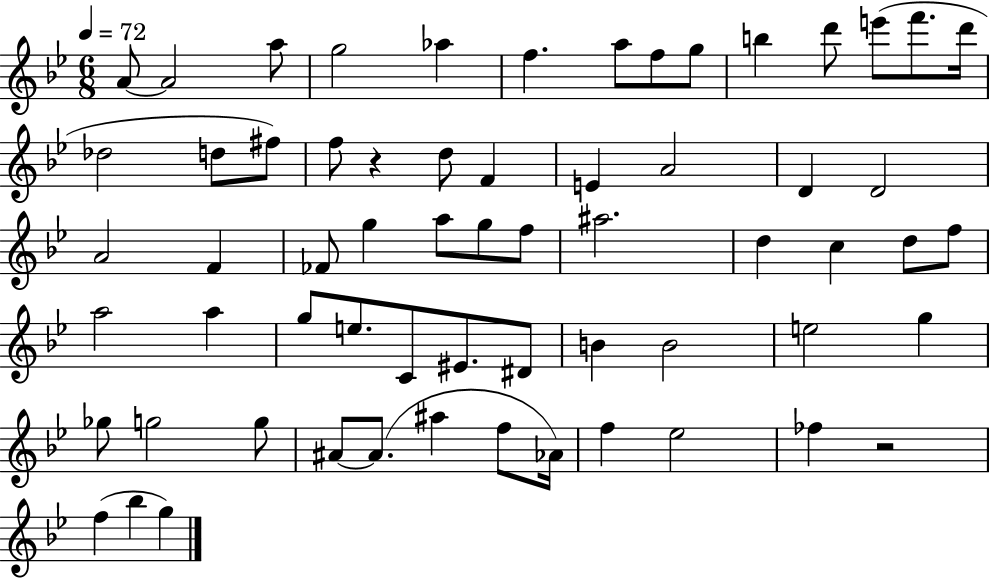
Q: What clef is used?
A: treble